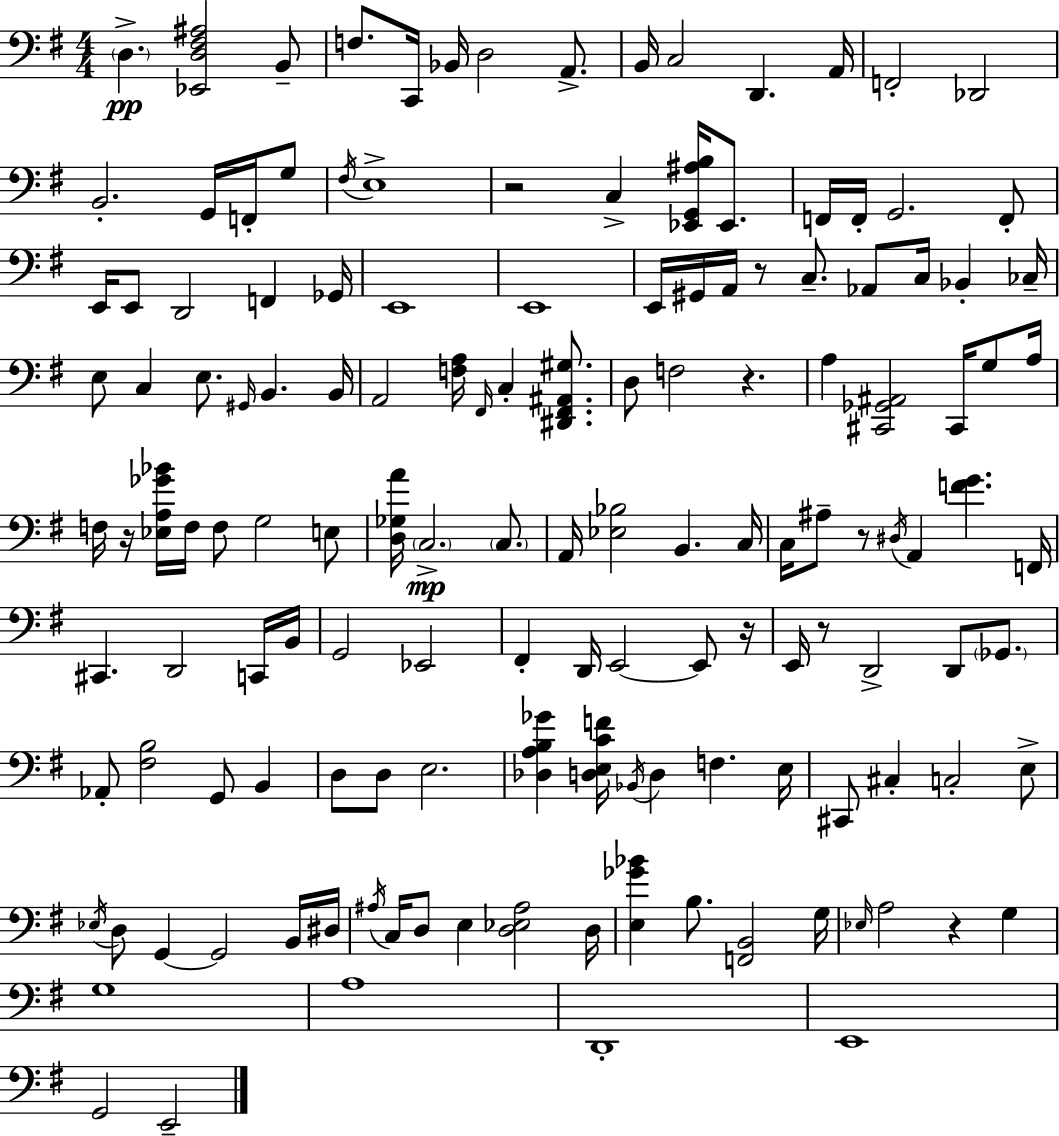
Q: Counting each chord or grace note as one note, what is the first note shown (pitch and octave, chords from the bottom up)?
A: D3